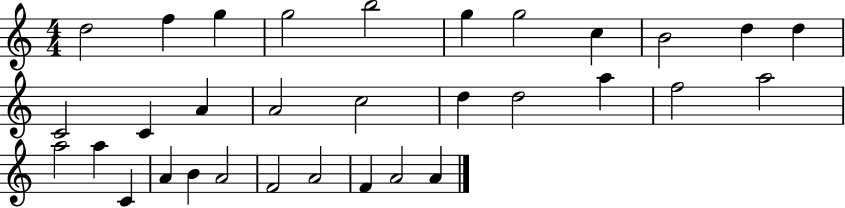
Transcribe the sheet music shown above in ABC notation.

X:1
T:
M:4/4
L:1/8
K:C
d4 f2 g2 | g4 b4 | g2 g4 c2 | B4 d2 d2 |
C4 C2 A2 | A4 c4 | d2 d4 a2 | f4 a4 |
a4 a2 C2 | A2 B2 A4 | F4 A4 | F2 A4 A2 |]